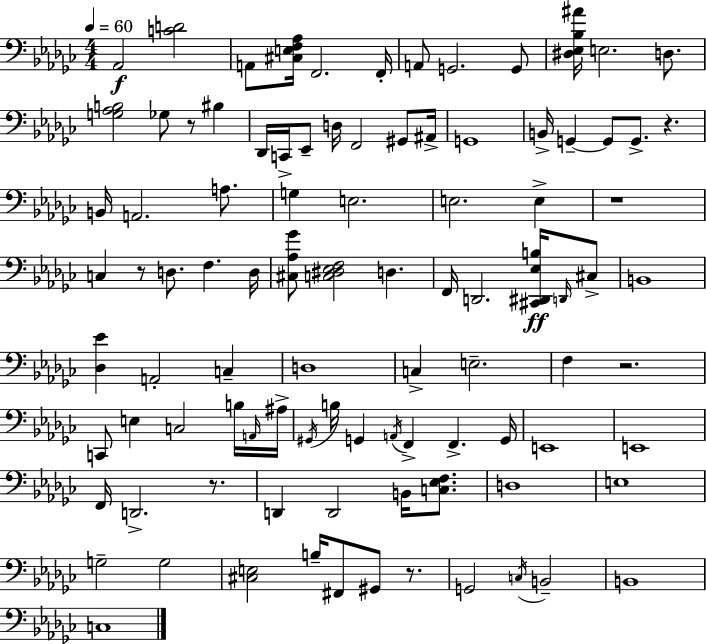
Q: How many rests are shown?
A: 7